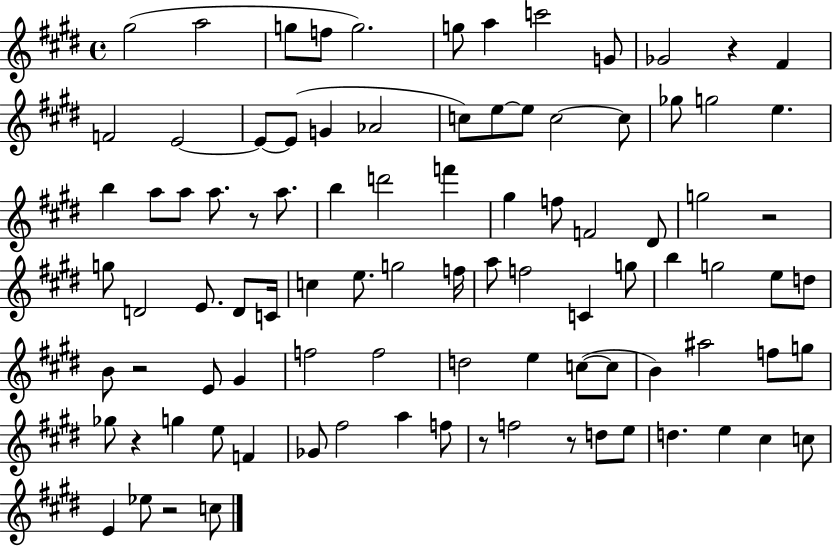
G#5/h A5/h G5/e F5/e G5/h. G5/e A5/q C6/h G4/e Gb4/h R/q F#4/q F4/h E4/h E4/e E4/e G4/q Ab4/h C5/e E5/e E5/e C5/h C5/e Gb5/e G5/h E5/q. B5/q A5/e A5/e A5/e. R/e A5/e. B5/q D6/h F6/q G#5/q F5/e F4/h D#4/e G5/h R/h G5/e D4/h E4/e. D4/e C4/s C5/q E5/e. G5/h F5/s A5/e F5/h C4/q G5/e B5/q G5/h E5/e D5/e B4/e R/h E4/e G#4/q F5/h F5/h D5/h E5/q C5/e C5/e B4/q A#5/h F5/e G5/e Gb5/e R/q G5/q E5/e F4/q Gb4/e F#5/h A5/q F5/e R/e F5/h R/e D5/e E5/e D5/q. E5/q C#5/q C5/e E4/q Eb5/e R/h C5/e